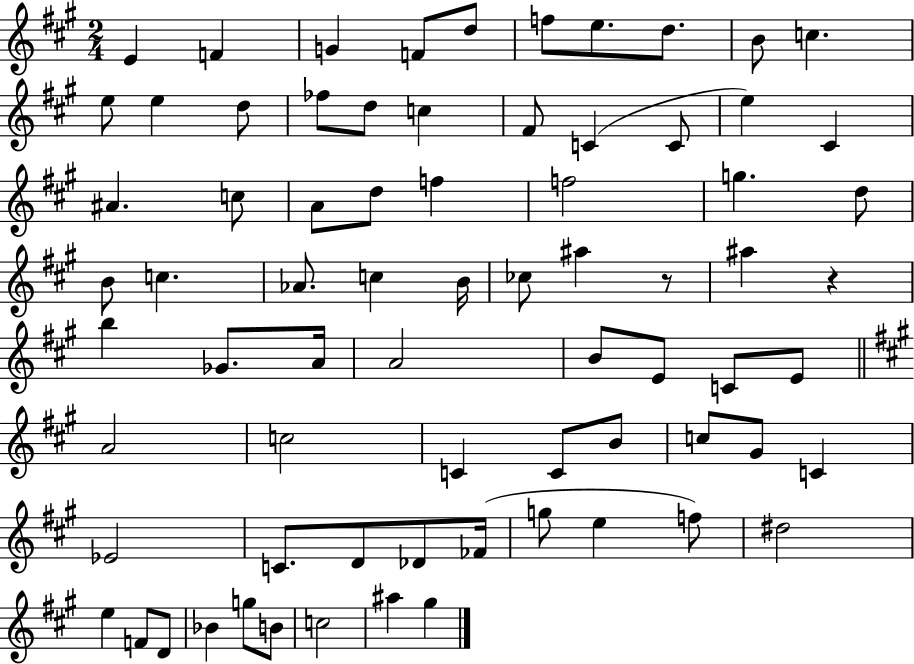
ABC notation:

X:1
T:
M:2/4
L:1/8
K:A
E2 =F2 | =G2 =F d | =f e3/2 d3/2 | B =c3 |
e e2 d | _f d =c2 | F (=C2 =C | e2) C2 |
^A3 =c | A d =f2 | =f4 | =g3 d |
B =c3 | _A3/2 =c2 B/2 | _c ^a2 z | ^a2 z2 |
b2 _G3/2 A/2 | A4 | B E =C E ||
K:A
A4 | =c4 | =C2 =C B | =c G =C2 |
_E4 | =C3/2 D _D (_F/2 | =g e2 =f) | ^d4 |
e2 =F D | _B2 =g =B | =c4 | ^a2 g2 |]